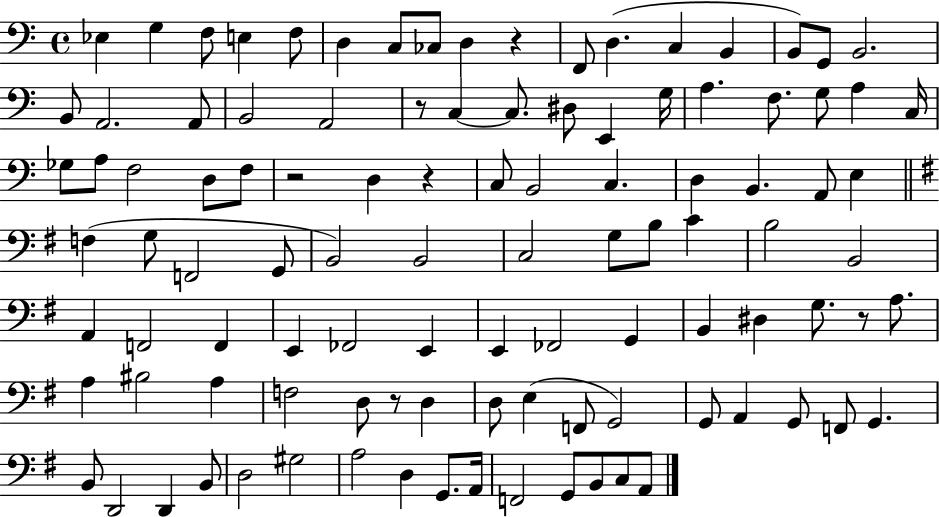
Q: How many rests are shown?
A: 6